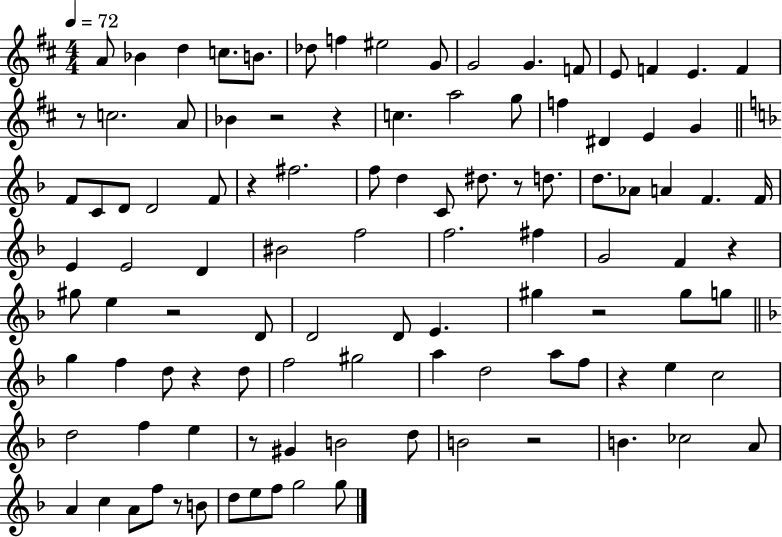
{
  \clef treble
  \numericTimeSignature
  \time 4/4
  \key d \major
  \tempo 4 = 72
  a'8 bes'4 d''4 c''8. b'8. | des''8 f''4 eis''2 g'8 | g'2 g'4. f'8 | e'8 f'4 e'4. f'4 | \break r8 c''2. a'8 | bes'4 r2 r4 | c''4. a''2 g''8 | f''4 dis'4 e'4 g'4 | \break \bar "||" \break \key f \major f'8 c'8 d'8 d'2 f'8 | r4 fis''2. | f''8 d''4 c'8 dis''8. r8 d''8. | d''8. aes'8 a'4 f'4. f'16 | \break e'4 e'2 d'4 | bis'2 f''2 | f''2. fis''4 | g'2 f'4 r4 | \break gis''8 e''4 r2 d'8 | d'2 d'8 e'4. | gis''4 r2 gis''8 g''8 | \bar "||" \break \key d \minor g''4 f''4 d''8 r4 d''8 | f''2 gis''2 | a''4 d''2 a''8 f''8 | r4 e''4 c''2 | \break d''2 f''4 e''4 | r8 gis'4 b'2 d''8 | b'2 r2 | b'4. ces''2 a'8 | \break a'4 c''4 a'8 f''8 r8 b'8 | d''8 e''8 f''8 g''2 g''8 | \bar "|."
}